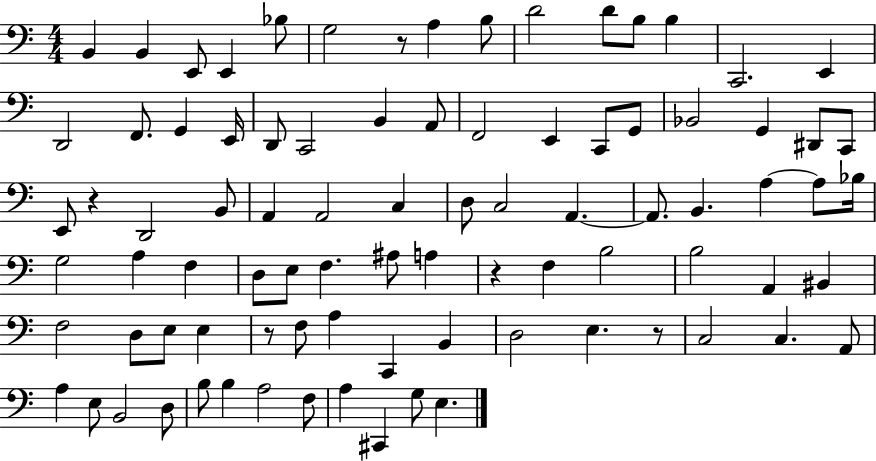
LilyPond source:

{
  \clef bass
  \numericTimeSignature
  \time 4/4
  \key c \major
  b,4 b,4 e,8 e,4 bes8 | g2 r8 a4 b8 | d'2 d'8 b8 b4 | c,2. e,4 | \break d,2 f,8. g,4 e,16 | d,8 c,2 b,4 a,8 | f,2 e,4 c,8 g,8 | bes,2 g,4 dis,8 c,8 | \break e,8 r4 d,2 b,8 | a,4 a,2 c4 | d8 c2 a,4.~ | a,8. b,4. a4~ a8 bes16 | \break g2 a4 f4 | d8 e8 f4. ais8 a4 | r4 f4 b2 | b2 a,4 bis,4 | \break f2 d8 e8 e4 | r8 f8 a4 c,4 b,4 | d2 e4. r8 | c2 c4. a,8 | \break a4 e8 b,2 d8 | b8 b4 a2 f8 | a4 cis,4 g8 e4. | \bar "|."
}